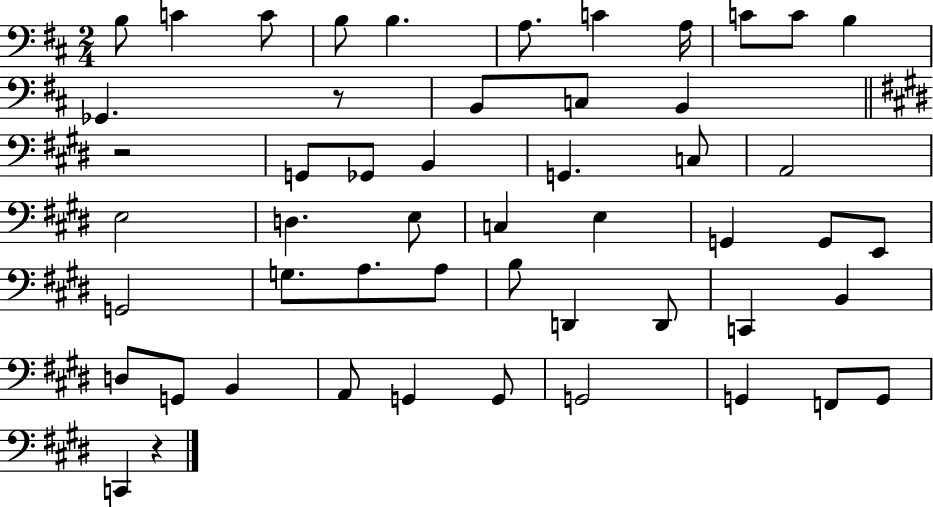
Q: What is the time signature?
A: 2/4